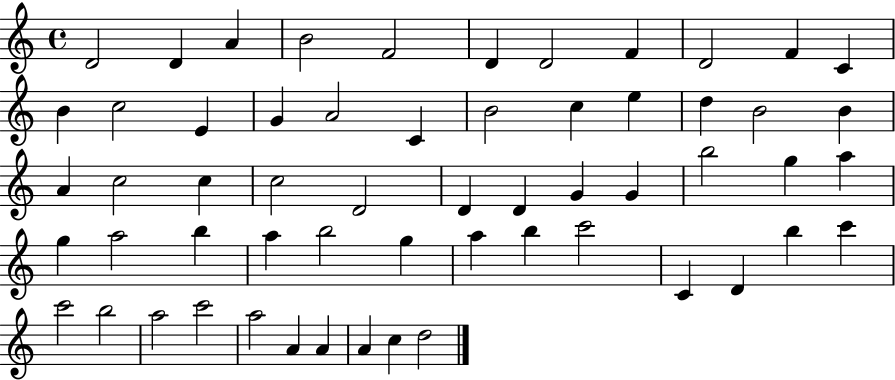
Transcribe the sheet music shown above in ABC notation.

X:1
T:
M:C
L:1/8
K:C
D4 D2 A2 | B4 F4 | D2 D4 F2 | D4 F2 C2 |
B2 c4 E2 | G2 A4 C2 | B4 c2 e2 | d2 B4 B2 |
A2 c4 c2 | c4 D4 | D2 D2 G2 G2 | b4 g2 a2 |
g2 a4 b2 | a2 b4 g2 | a2 b2 c'4 | C2 D2 b2 c'2 |
c'4 b4 | a4 c'4 | a4 A2 A2 | A2 c2 d4 |]